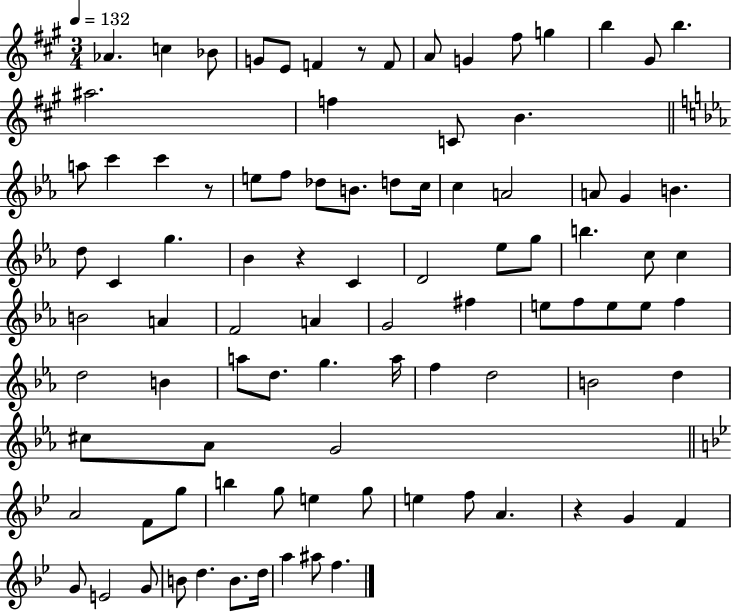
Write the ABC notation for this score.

X:1
T:
M:3/4
L:1/8
Q:1/4=132
K:A
_A3 =c2 _B | =G E =F2 z =F | A =G2 f =g2 | b2 G b3 |
^a6 | =f2 =C B3 ||
K:Eb
=a c'2 c'2 z | =e f _d =B3/2 =d c/2 | c2 =A4 | =A G2 =B3 |
d C2 g3 | B2 z2 C2 | D4 e g | =b3 c c2 |
=B4 =A2 | F4 =A2 | G4 ^f2 | =e f =e =e f2 |
d4 =B2 | =a d3/2 g3 =a/2 | f2 d4 | =B4 d2 |
^c A G4 ||
K:Bb
A4 F g | =b2 g =e2 g | =e2 f A3 | z2 G2 F2 |
G =E4 G | =B d3 =B3/2 d/2 | a2 ^a f3 |]